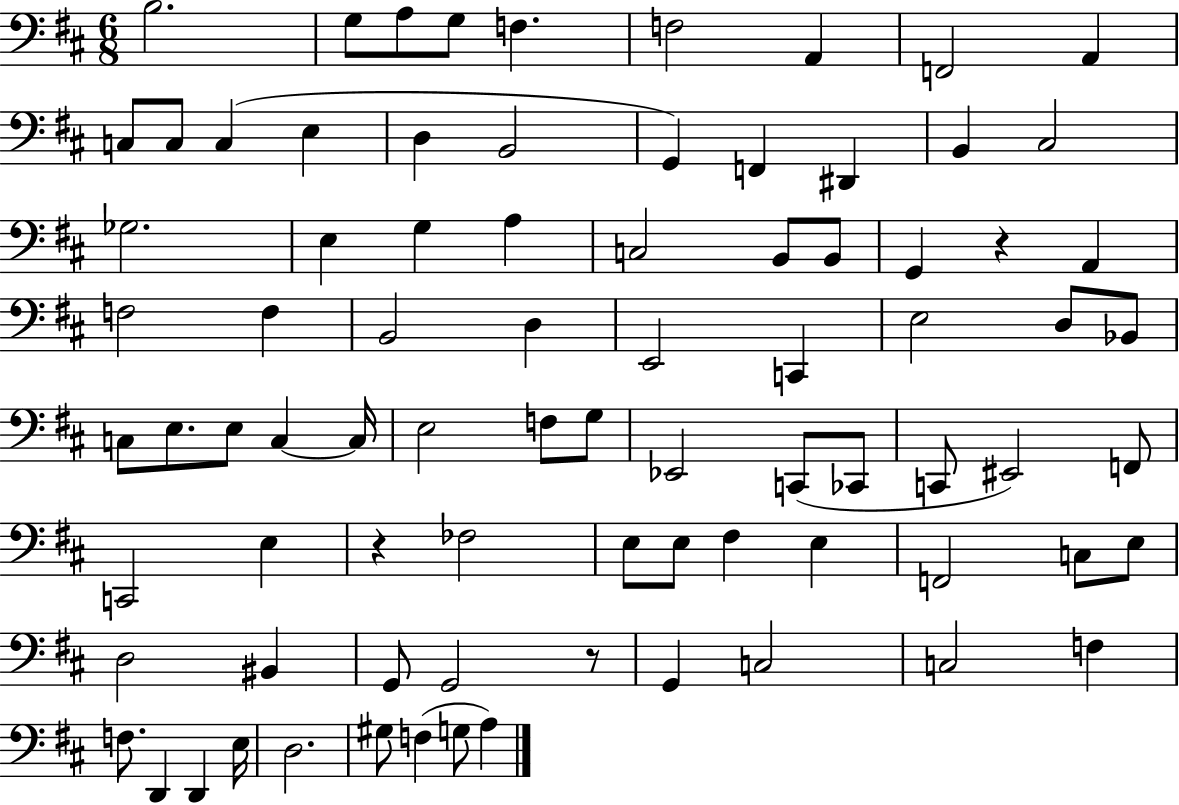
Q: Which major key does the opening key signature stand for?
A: D major